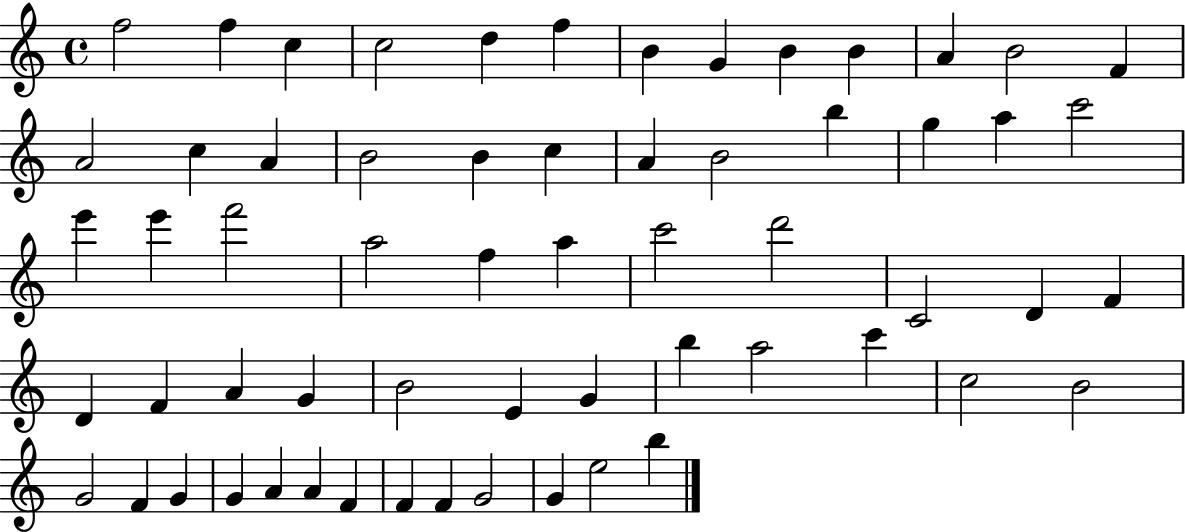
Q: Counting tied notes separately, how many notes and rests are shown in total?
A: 61